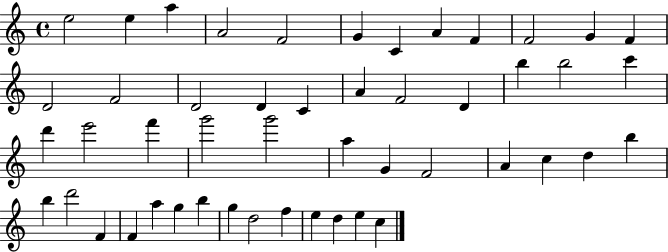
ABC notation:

X:1
T:
M:C
L:1/8
K:C
e4 e2 a2 | A4 F4 | G2 C2 A2 F2 | F4 G2 F2 |
D4 F4 | D4 D2 C2 | A2 F4 D2 | b2 b4 c'2 |
d'2 e'4 f'2 | g'4 g'4 | a2 G2 F4 | A2 c2 d2 b2 |
b2 d'4 F2 | F2 a2 g2 b2 | g2 d4 f2 | e2 d2 e2 c2 |]